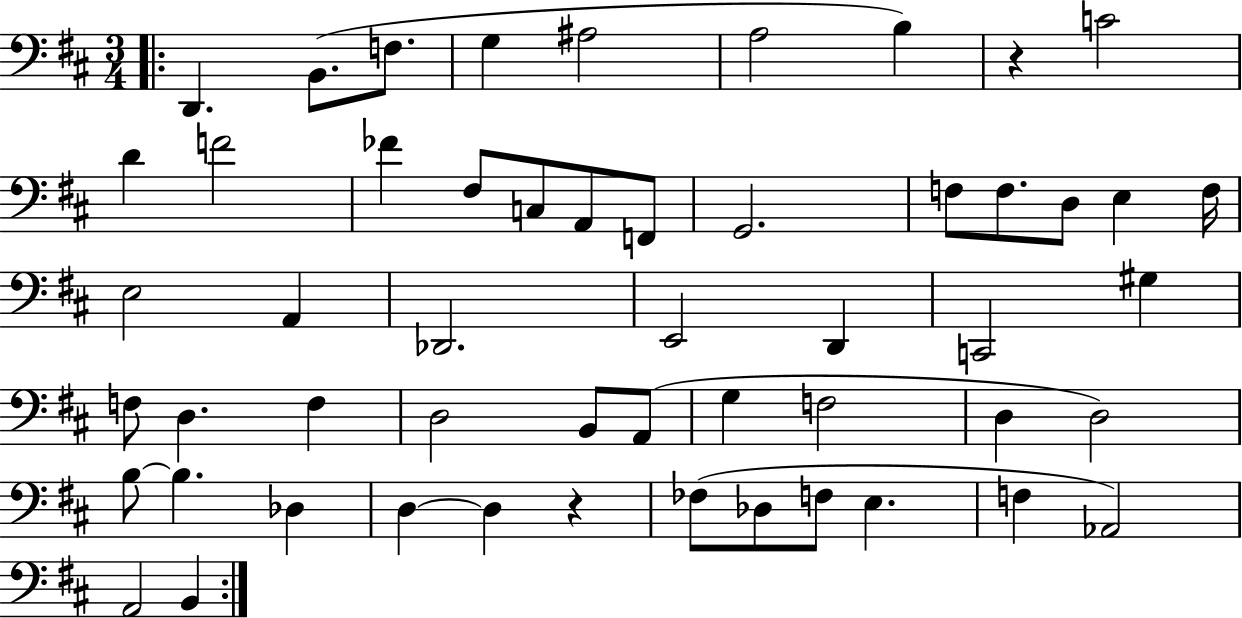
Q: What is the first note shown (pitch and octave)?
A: D2